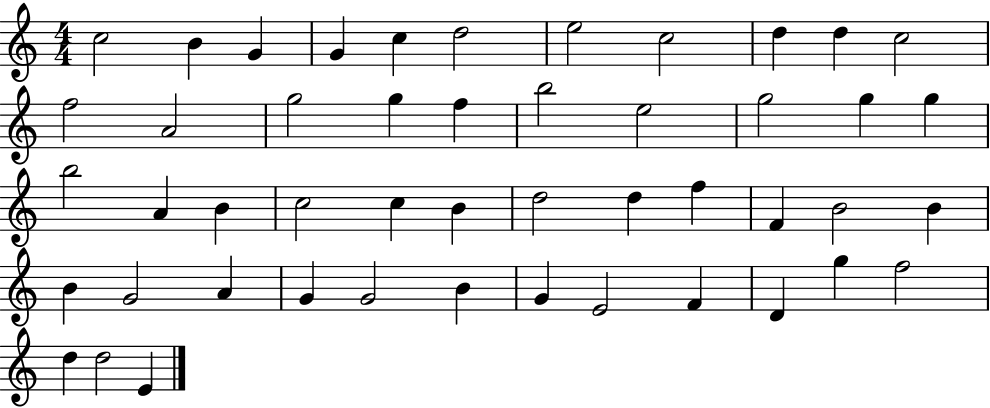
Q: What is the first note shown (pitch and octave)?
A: C5